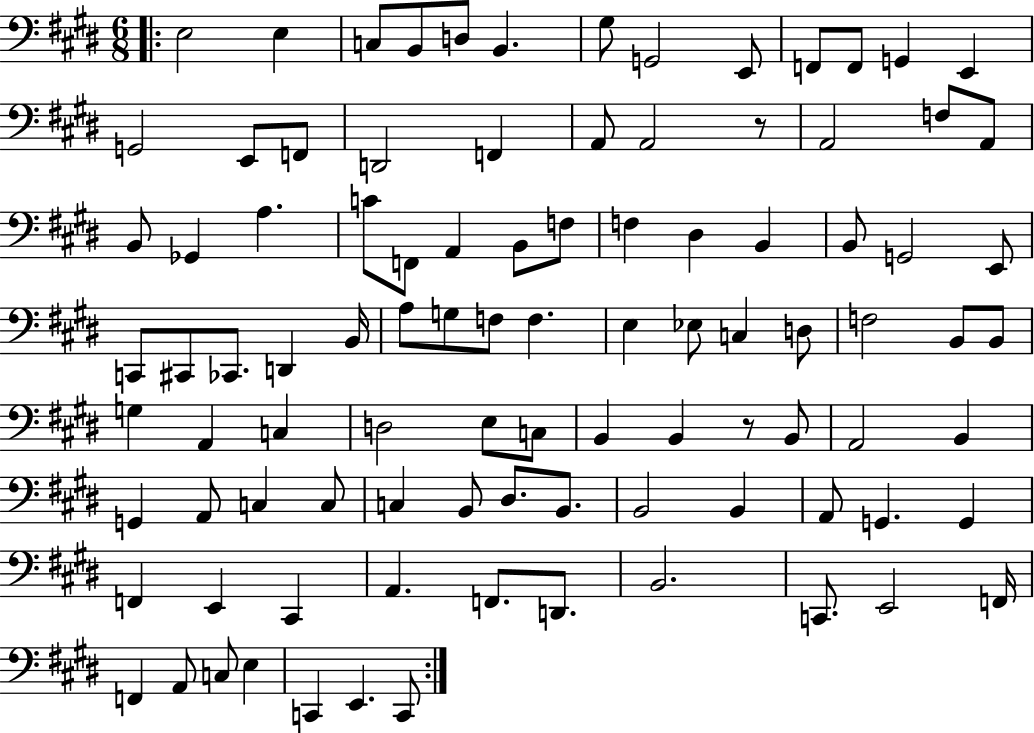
E3/h E3/q C3/e B2/e D3/e B2/q. G#3/e G2/h E2/e F2/e F2/e G2/q E2/q G2/h E2/e F2/e D2/h F2/q A2/e A2/h R/e A2/h F3/e A2/e B2/e Gb2/q A3/q. C4/e F2/e A2/q B2/e F3/e F3/q D#3/q B2/q B2/e G2/h E2/e C2/e C#2/e Cb2/e. D2/q B2/s A3/e G3/e F3/e F3/q. E3/q Eb3/e C3/q D3/e F3/h B2/e B2/e G3/q A2/q C3/q D3/h E3/e C3/e B2/q B2/q R/e B2/e A2/h B2/q G2/q A2/e C3/q C3/e C3/q B2/e D#3/e. B2/e. B2/h B2/q A2/e G2/q. G2/q F2/q E2/q C#2/q A2/q. F2/e. D2/e. B2/h. C2/e. E2/h F2/s F2/q A2/e C3/e E3/q C2/q E2/q. C2/e